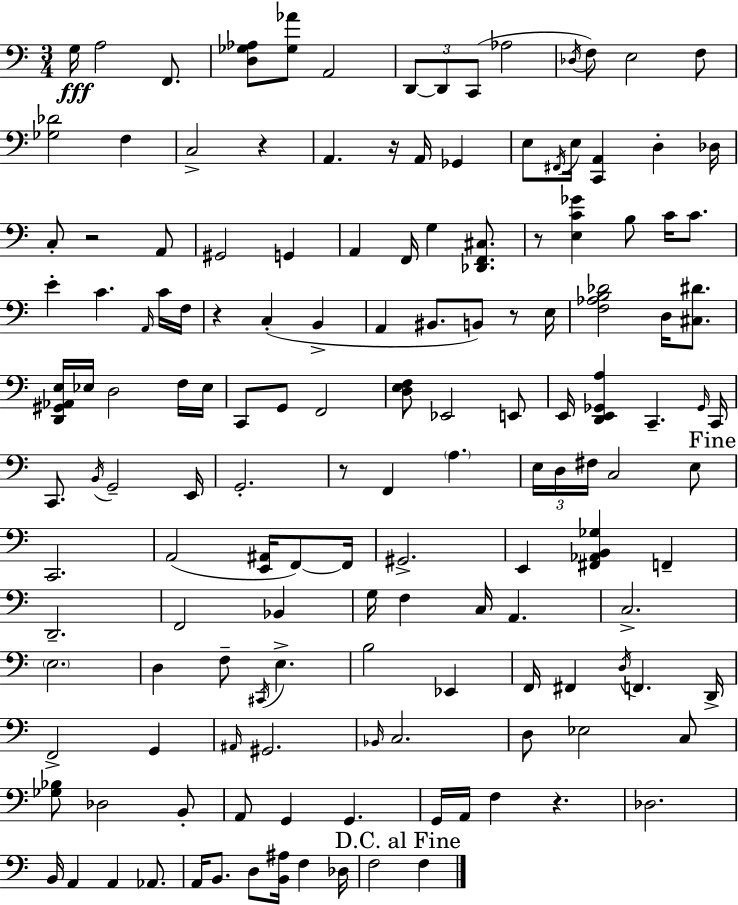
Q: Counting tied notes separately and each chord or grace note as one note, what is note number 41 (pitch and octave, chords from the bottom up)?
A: A2